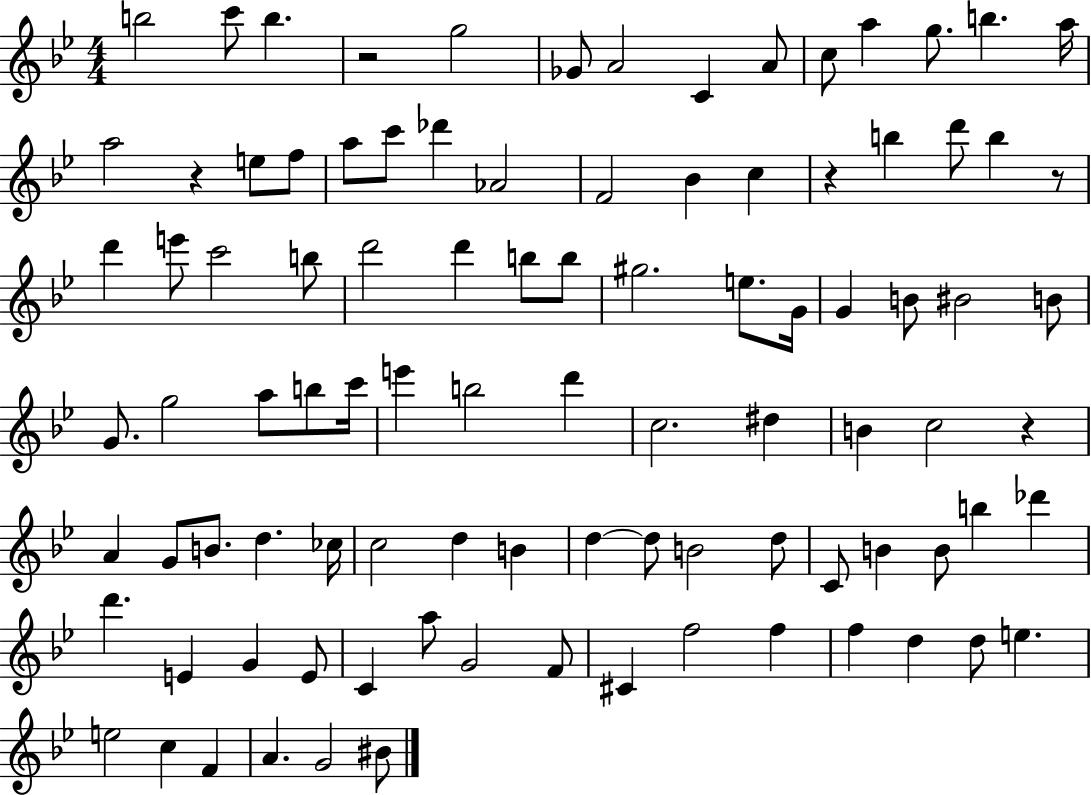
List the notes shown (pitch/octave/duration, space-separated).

B5/h C6/e B5/q. R/h G5/h Gb4/e A4/h C4/q A4/e C5/e A5/q G5/e. B5/q. A5/s A5/h R/q E5/e F5/e A5/e C6/e Db6/q Ab4/h F4/h Bb4/q C5/q R/q B5/q D6/e B5/q R/e D6/q E6/e C6/h B5/e D6/h D6/q B5/e B5/e G#5/h. E5/e. G4/s G4/q B4/e B#4/h B4/e G4/e. G5/h A5/e B5/e C6/s E6/q B5/h D6/q C5/h. D#5/q B4/q C5/h R/q A4/q G4/e B4/e. D5/q. Cb5/s C5/h D5/q B4/q D5/q D5/e B4/h D5/e C4/e B4/q B4/e B5/q Db6/q D6/q. E4/q G4/q E4/e C4/q A5/e G4/h F4/e C#4/q F5/h F5/q F5/q D5/q D5/e E5/q. E5/h C5/q F4/q A4/q. G4/h B#4/e